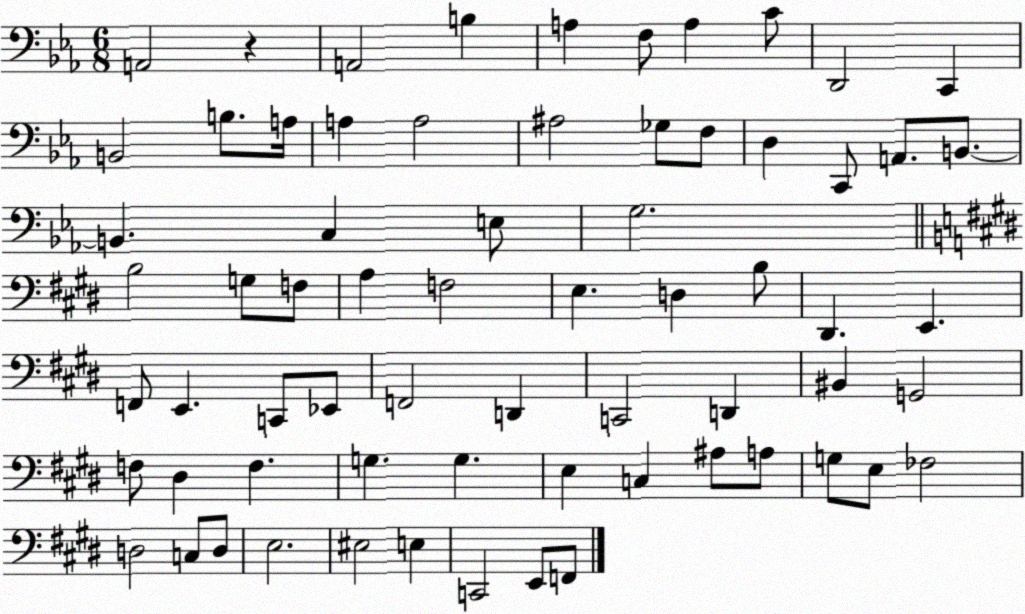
X:1
T:
M:6/8
L:1/8
K:Eb clef=bass
=A,,4 z2 | =A,,4 =B,2 | =A,2 F, =A,2 C | D,,4 C,,2 |
=B,,4 =B,3/2 =A,/2 | =A,2 =A,4 | ^A,4 _G, F, | D,2 C,, =A,,3/2 =B,,3/2- |
=B,,3 C,2 =E, | G,6 ||
K:E clef=bass
B,4 =G, =F, | A,2 =F,4 | E,3 =D,2 B, | D,,3 E,,3 |
=F,, E,,3 =C,, _E,, | =F,,4 =D,,2 | =C,,4 =D,,2 | ^B,,2 =G,,4 |
=F, D,2 =F,3 | =G,3 =G,3 | E,2 =C,2 ^A, =A, | =G, E, _F,4 |
=D,4 =C, =D, | E,6 | ^E,4 =E,2 | =C,,4 E,, =F,, |]